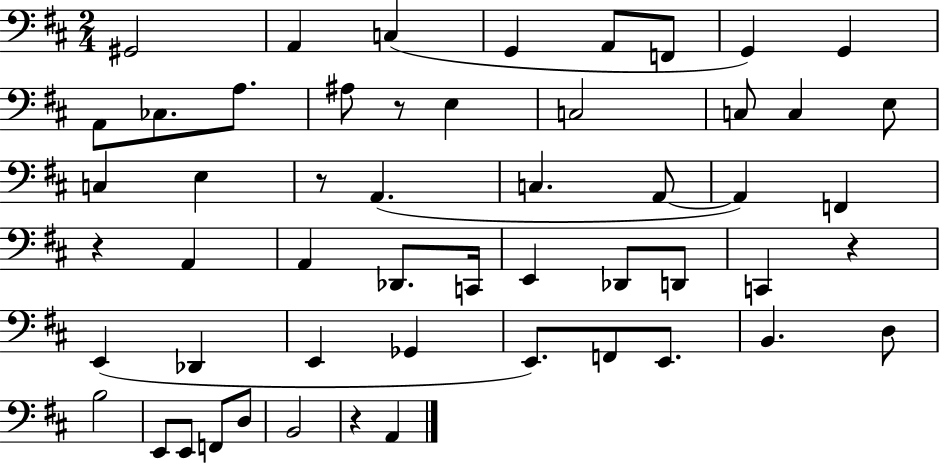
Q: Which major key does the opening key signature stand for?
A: D major